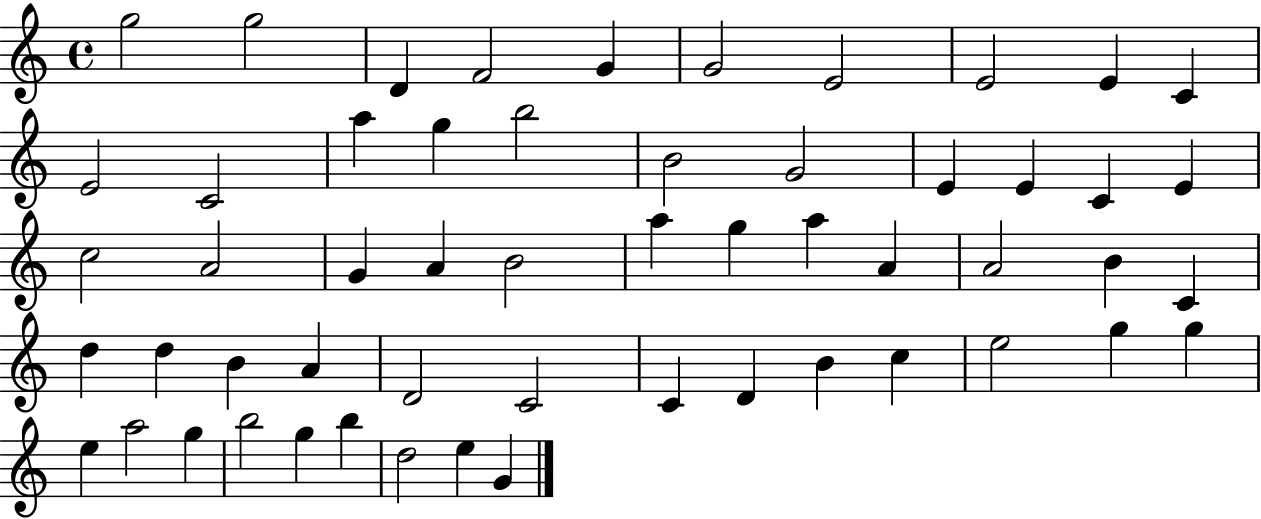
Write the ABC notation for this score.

X:1
T:
M:C
L:1/8
K:C
g4 g4 | D2 F4 G2 | G4 E4 | E4 E2 C2 |
E4 C4 | a2 g2 b4 | B4 G4 | E2 E2 C2 E2 |
c4 A4 | G2 A2 B4 | a2 g2 a2 A2 | A4 B2 C2 |
d2 d2 B2 A2 | D4 C4 | C2 D2 B2 c2 | e4 g2 g2 |
e2 a4 g2 | b4 g2 b2 | d4 e2 G2 |]